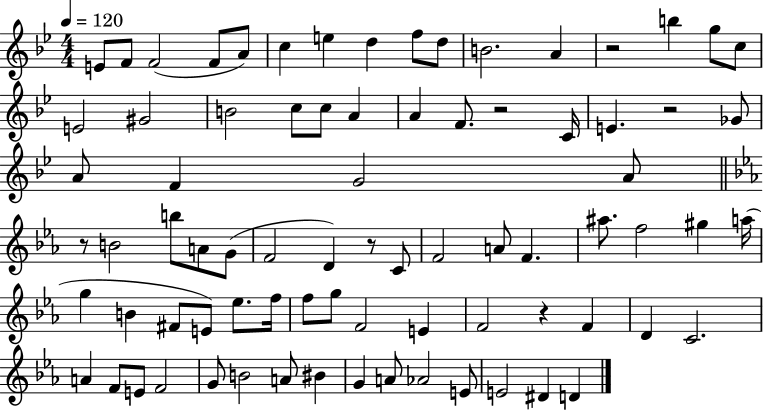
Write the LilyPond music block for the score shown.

{
  \clef treble
  \numericTimeSignature
  \time 4/4
  \key bes \major
  \tempo 4 = 120
  e'8 f'8 f'2( f'8 a'8) | c''4 e''4 d''4 f''8 d''8 | b'2. a'4 | r2 b''4 g''8 c''8 | \break e'2 gis'2 | b'2 c''8 c''8 a'4 | a'4 f'8. r2 c'16 | e'4. r2 ges'8 | \break a'8 f'4 g'2 a'8 | \bar "||" \break \key c \minor r8 b'2 b''8 a'8 g'8( | f'2 d'4) r8 c'8 | f'2 a'8 f'4. | ais''8. f''2 gis''4 a''16( | \break g''4 b'4 fis'8 e'8) ees''8. f''16 | f''8 g''8 f'2 e'4 | f'2 r4 f'4 | d'4 c'2. | \break a'4 f'8 e'8 f'2 | g'8 b'2 a'8 bis'4 | g'4 a'8 aes'2 e'8 | e'2 dis'4 d'4 | \break \bar "|."
}